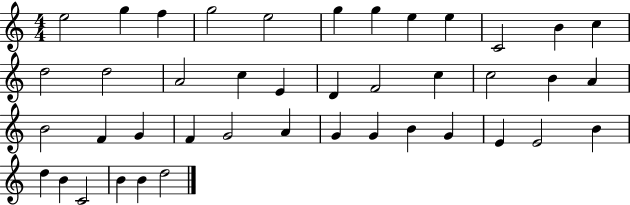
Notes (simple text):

E5/h G5/q F5/q G5/h E5/h G5/q G5/q E5/q E5/q C4/h B4/q C5/q D5/h D5/h A4/h C5/q E4/q D4/q F4/h C5/q C5/h B4/q A4/q B4/h F4/q G4/q F4/q G4/h A4/q G4/q G4/q B4/q G4/q E4/q E4/h B4/q D5/q B4/q C4/h B4/q B4/q D5/h